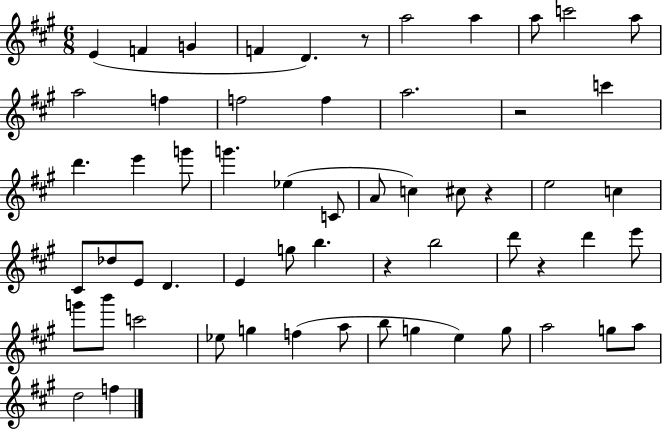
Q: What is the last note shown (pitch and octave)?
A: F5